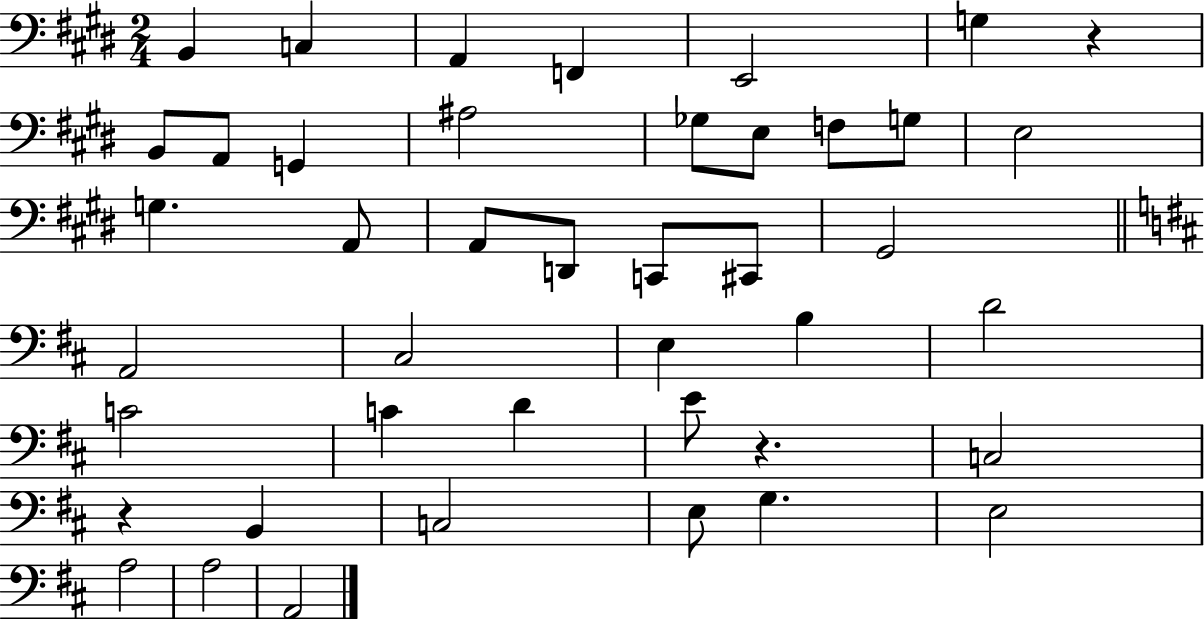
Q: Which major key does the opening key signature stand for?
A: E major